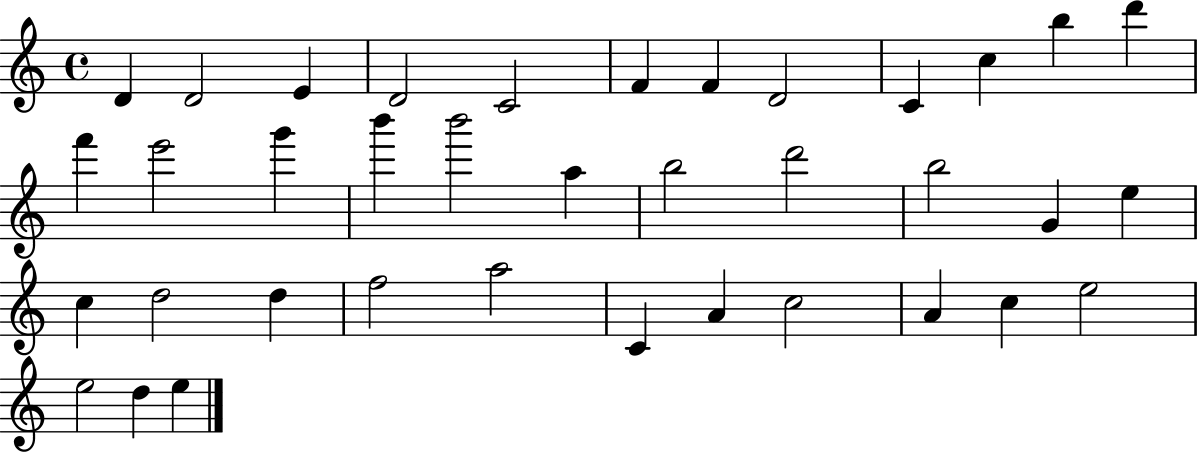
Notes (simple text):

D4/q D4/h E4/q D4/h C4/h F4/q F4/q D4/h C4/q C5/q B5/q D6/q F6/q E6/h G6/q B6/q B6/h A5/q B5/h D6/h B5/h G4/q E5/q C5/q D5/h D5/q F5/h A5/h C4/q A4/q C5/h A4/q C5/q E5/h E5/h D5/q E5/q